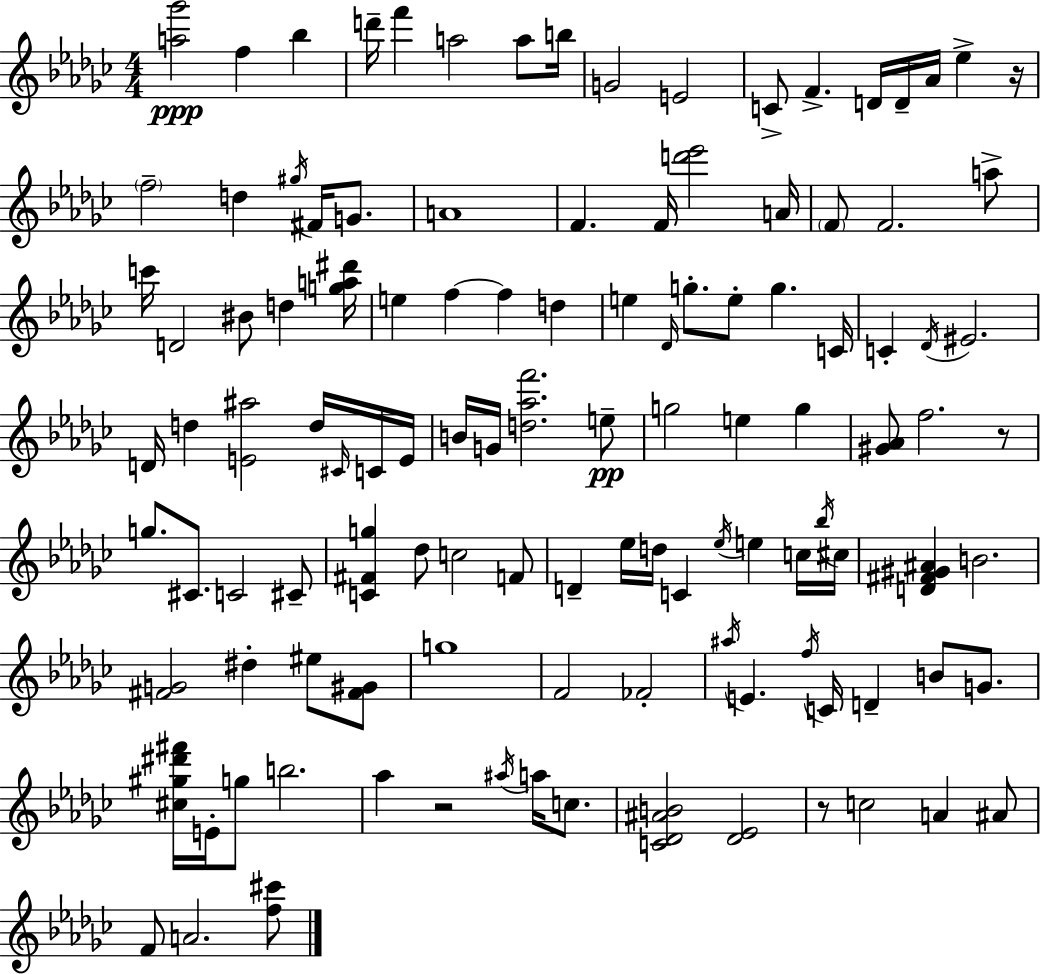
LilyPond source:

{
  \clef treble
  \numericTimeSignature
  \time 4/4
  \key ees \minor
  <a'' ges'''>2\ppp f''4 bes''4 | d'''16-- f'''4 a''2 a''8 b''16 | g'2 e'2 | c'8-> f'4.-> d'16 d'16-- aes'16 ees''4-> r16 | \break \parenthesize f''2-- d''4 \acciaccatura { gis''16 } fis'16 g'8. | a'1 | f'4. f'16 <d''' ees'''>2 a'16 | \parenthesize f'8 f'2. a''8-> | \break c'''16 d'2 bis'8 d''4 <g'' a'' dis'''>16 | e''4 f''4~ f''4 d''4 | e''4 \grace { des'16 } g''8.-. e''8-. g''4. c'16 | c'4-. \acciaccatura { des'16 } eis'2. | \break d'16 d''4 <e' ais''>2 d''16 \grace { cis'16 } c'16 e'16 | b'16 g'16 <d'' aes'' f'''>2. e''8--\pp | g''2 e''4 g''4 | <gis' aes'>8 f''2. r8 | \break g''8. cis'8. c'2 cis'8-- | <c' fis' g''>4 des''8 c''2 f'8 | d'4-- ees''16 d''16 c'4 \acciaccatura { ees''16 } e''4 c''16 \acciaccatura { bes''16 } cis''16 | <d' fis' gis' ais'>4 b'2. | \break <fis' g'>2 dis''4-. eis''8 <fis' gis'>8 | g''1 | f'2 fes'2-. | \acciaccatura { ais''16 } e'4. \acciaccatura { f''16 } c'16 d'4-- b'8 g'8. | \break <cis'' gis'' dis''' fis'''>16 e'16-. g''8 b''2. | aes''4 r2 \acciaccatura { ais''16 } a''16 c''8. | <c' des' ais' b'>2 <des' ees'>2 | r8 c''2 a'4 ais'8 | \break f'8 a'2. <f'' cis'''>8 | \bar "|."
}